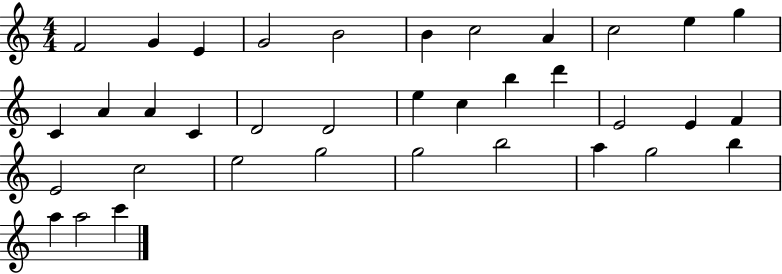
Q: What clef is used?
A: treble